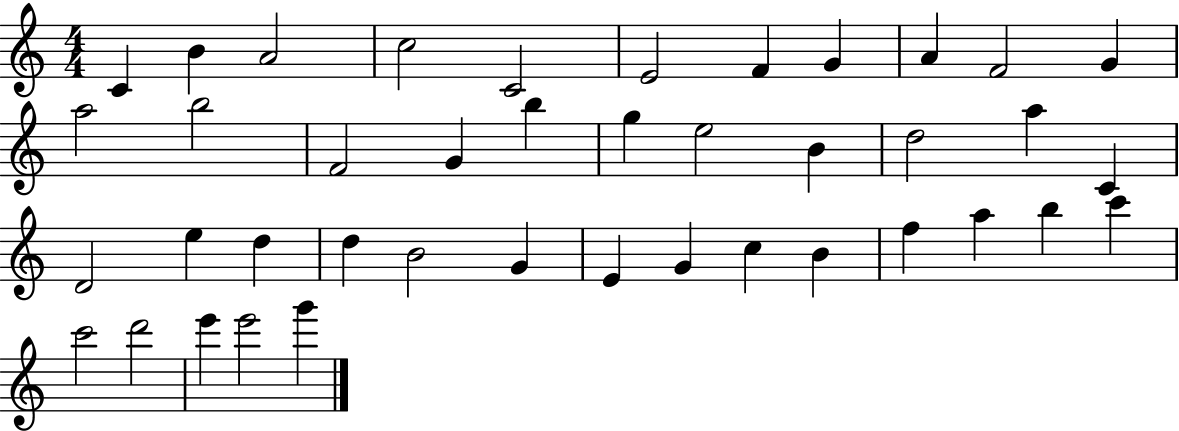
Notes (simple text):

C4/q B4/q A4/h C5/h C4/h E4/h F4/q G4/q A4/q F4/h G4/q A5/h B5/h F4/h G4/q B5/q G5/q E5/h B4/q D5/h A5/q C4/q D4/h E5/q D5/q D5/q B4/h G4/q E4/q G4/q C5/q B4/q F5/q A5/q B5/q C6/q C6/h D6/h E6/q E6/h G6/q